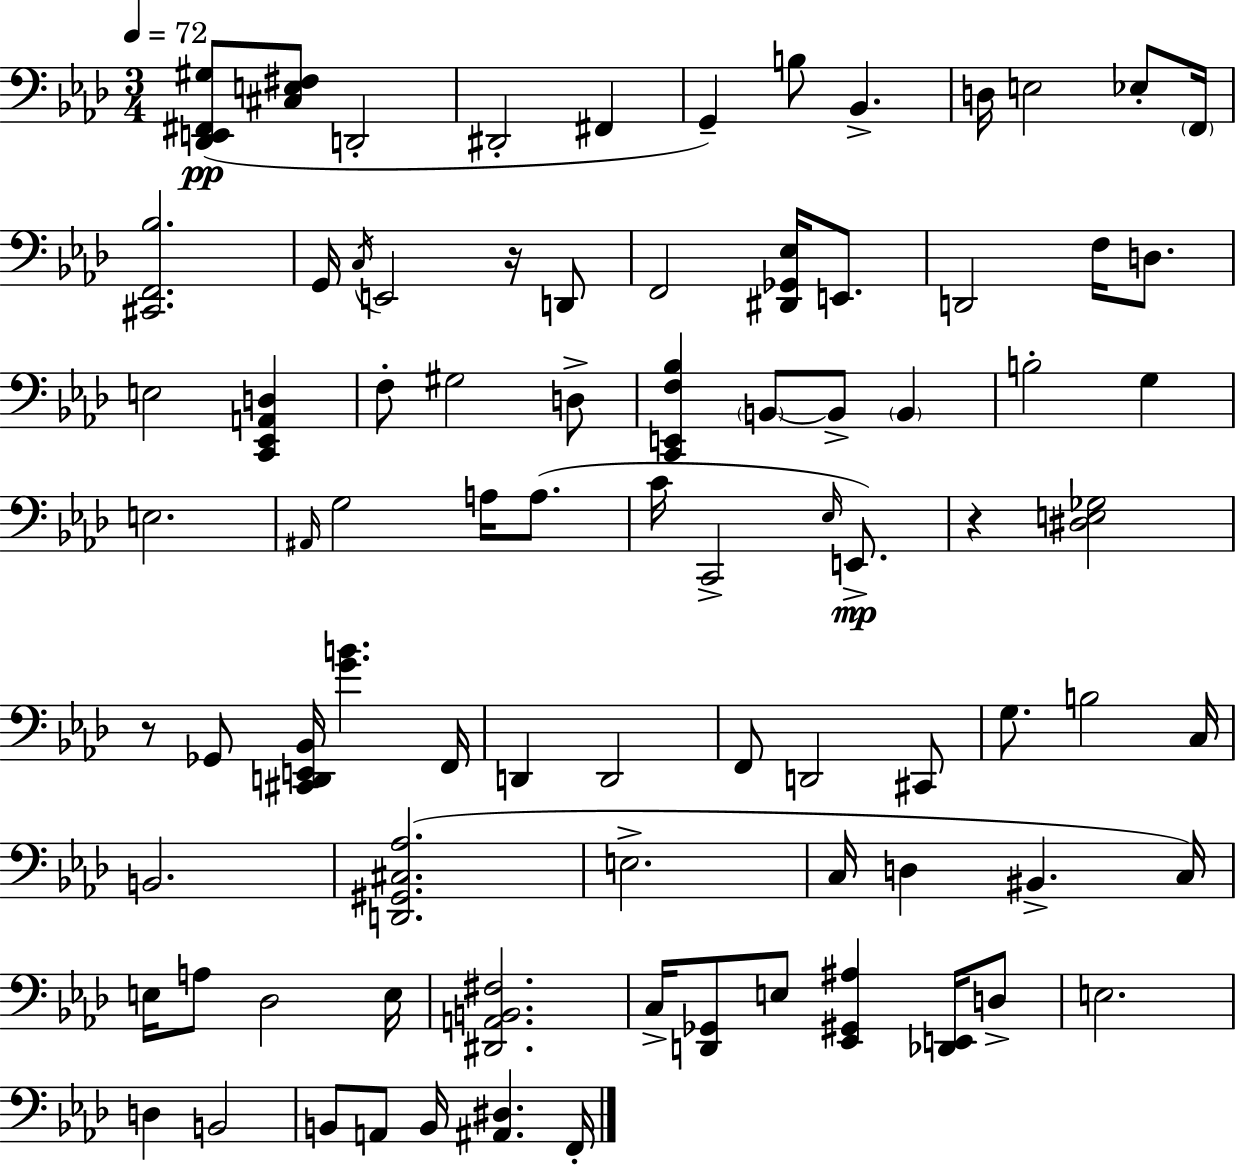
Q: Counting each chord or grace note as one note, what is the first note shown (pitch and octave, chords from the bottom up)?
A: [Db2,E2,F#2,G#3]